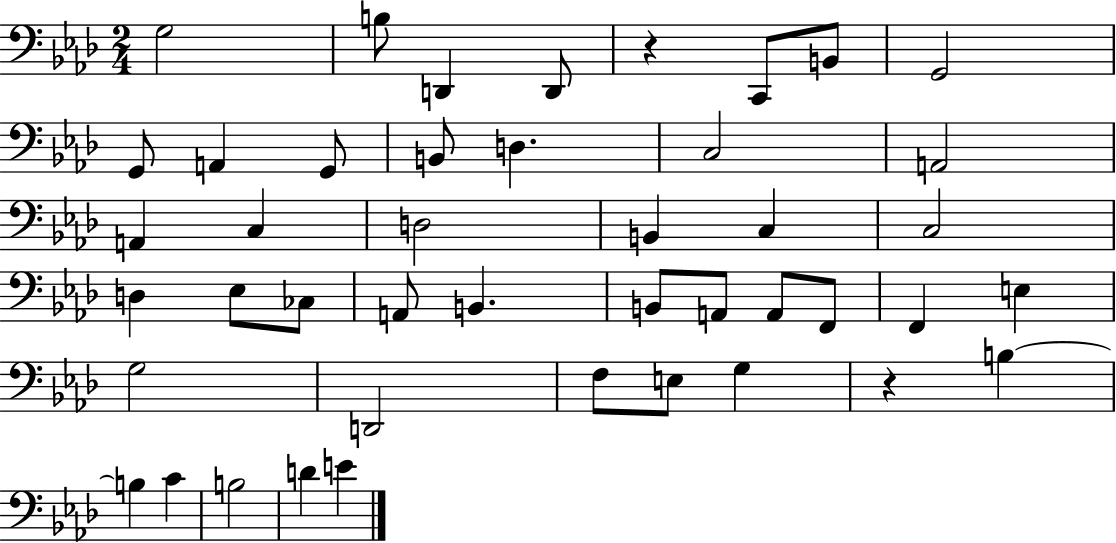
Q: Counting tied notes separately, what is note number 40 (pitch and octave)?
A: B3